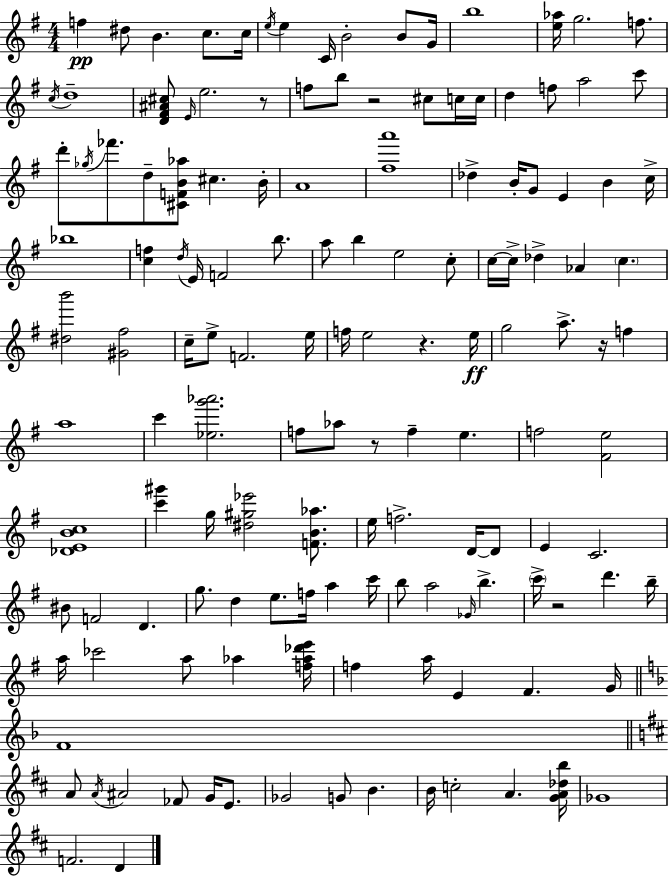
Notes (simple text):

F5/q D#5/e B4/q. C5/e. C5/s {E5/s} E5/q C4/s B4/h B4/e G4/s B5/w [E5,Ab5]/s G5/h. F5/e. {C5/s} D5/w [D4,F#4,A#4,C#5]/e {E4/s} E5/h. R/e F5/e B5/e R/h C#5/e C5/s C5/s D5/q F5/e A5/h C6/e D6/e {Gb5/s} Fb6/e. D5/e [C#4,F4,B4,Ab5]/e C#5/q. B4/s A4/w [F#5,A6]/w Db5/q B4/s G4/e E4/q B4/q C5/s Bb5/w [C5,F5]/q {D5/s} E4/s F4/h B5/e. A5/e B5/q E5/h C5/e C5/s C5/s Db5/q Ab4/q C5/q. [D#5,B6]/h [G#4,F#5]/h C5/s E5/e F4/h. E5/s F5/s E5/h R/q. E5/s G5/h A5/e. R/s F5/q A5/w C6/q [Eb5,G6,Ab6]/h. F5/e Ab5/e R/e F5/q E5/q. F5/h [F#4,E5]/h [Db4,E4,B4,C5]/w [C6,G#6]/q G5/s [D#5,G#5,Eb6]/h [F4,B4,Ab5]/e. E5/s F5/h. D4/s D4/e E4/q C4/h. B#4/e F4/h D4/q. G5/e. D5/q E5/e. F5/s A5/q C6/s B5/e A5/h {Gb4/s} B5/q. C6/s R/h D6/q. B5/s A5/s Cb6/h A5/e Ab5/q [F5,Ab5,Db6,E6]/s F5/q A5/s E4/q F#4/q. G4/s F4/w A4/e {A4/s} A#4/h Fb4/e G4/s E4/e. Gb4/h G4/e B4/q. B4/s C5/h A4/q. [G4,A4,Db5,B5]/s Gb4/w F4/h. D4/q